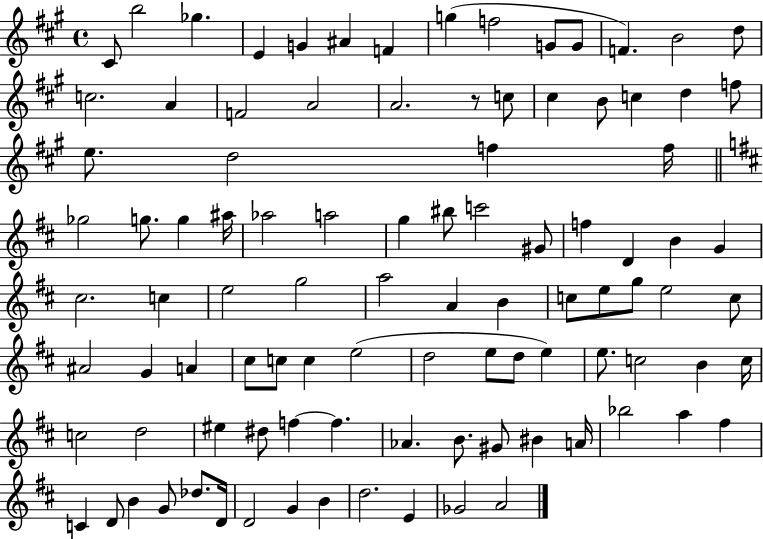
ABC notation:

X:1
T:
M:C
L:1/8
K:A
C b4 _g3 | E2 =G2 ^A2 =F2 | (=g2 =f4 =G =G | =F3) B4 d |
=c6 A2 | =F4 A4 | A6 z =c | c2 B =c2 d2 =f |
e3/2 d4 =f2 =f/2 ||
K:Bm
_g4 =g3/2 =g2 ^a/2 | _a4 =a4 | g2 ^b =c'4 ^G | =f2 D2 B2 G2 |
c6 =c2 | e4 g4 | a4 A2 B2 | =c e g e4 =c |
^A4 G2 =A2 | c =c =c2 (e4 | d4 e d e2) | e3/2 =c4 B2 =c/2 |
=c4 d4 | ^e2 ^d =f2- =f3 | _A3 B3/2 ^G ^B2 =A/2 | _b4 a2 f2 |
=C2 D B2 G _d3/2 =D/2 | D4 G2 B2 | d6 E2 | _G4 A4 |]